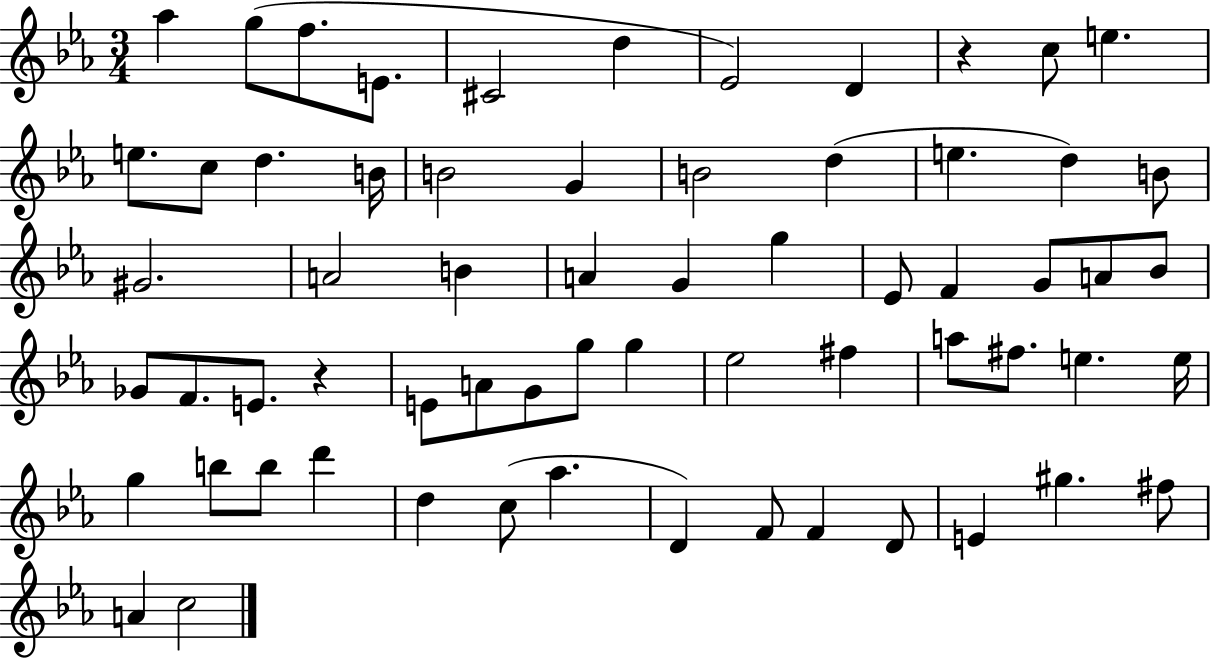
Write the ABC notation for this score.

X:1
T:
M:3/4
L:1/8
K:Eb
a2 (g f3/2 =E3/2 | ^C4 d2 | E4) D2 | z2 c =e3 |
=e3/2 c d3 =B/2 | =B4 G2 | =B4 (d2 | =e3 d2) =B |
^G6 | =A4 =B2 | =A2 G2 g2 | E F2 G =A B |
_G F3/2 =E3/2 z2 | =E =A G g g2 | e4 ^f2 | =a ^f3/2 =e3 =e/2 |
g2 =b =b d'2 | d2 (c a3 | D2) F F2 D | =E2 ^g3 ^f |
=A2 c4 |]